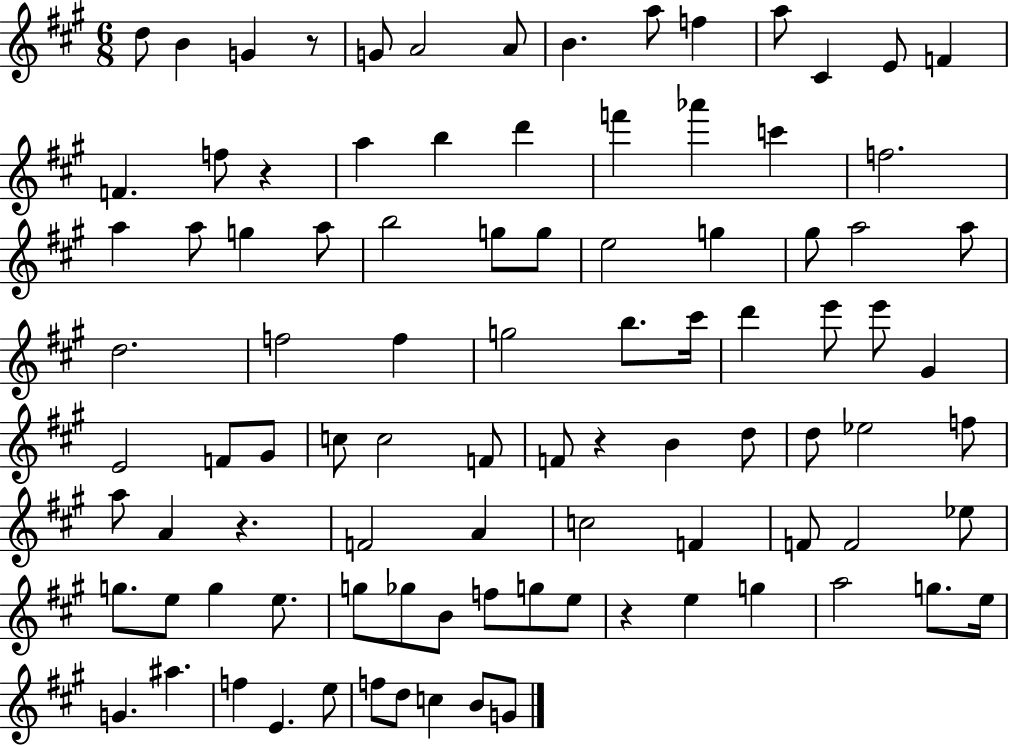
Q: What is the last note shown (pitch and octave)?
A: G4